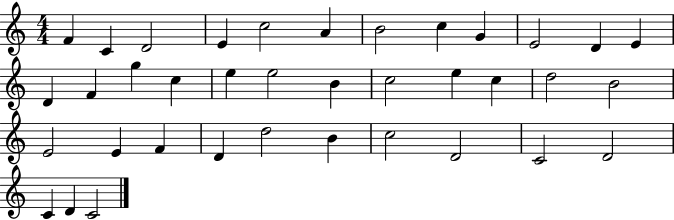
{
  \clef treble
  \numericTimeSignature
  \time 4/4
  \key c \major
  f'4 c'4 d'2 | e'4 c''2 a'4 | b'2 c''4 g'4 | e'2 d'4 e'4 | \break d'4 f'4 g''4 c''4 | e''4 e''2 b'4 | c''2 e''4 c''4 | d''2 b'2 | \break e'2 e'4 f'4 | d'4 d''2 b'4 | c''2 d'2 | c'2 d'2 | \break c'4 d'4 c'2 | \bar "|."
}